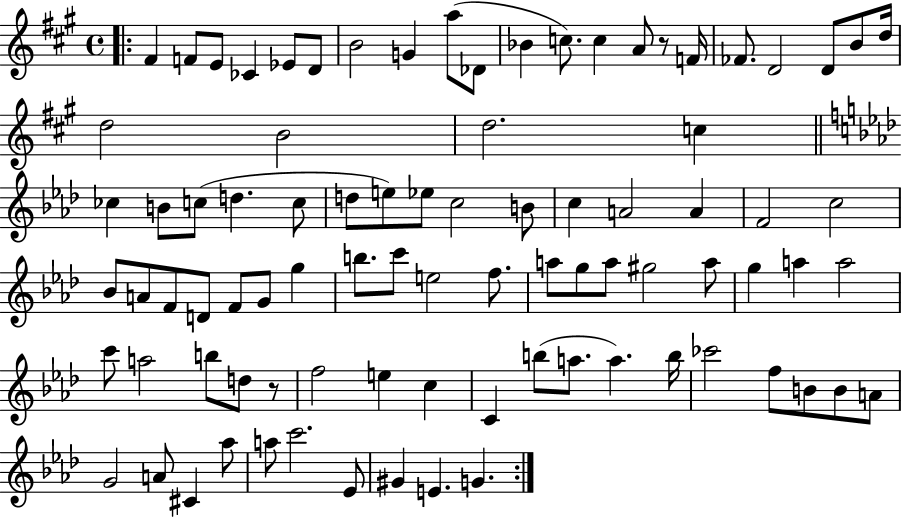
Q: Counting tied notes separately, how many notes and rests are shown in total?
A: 87